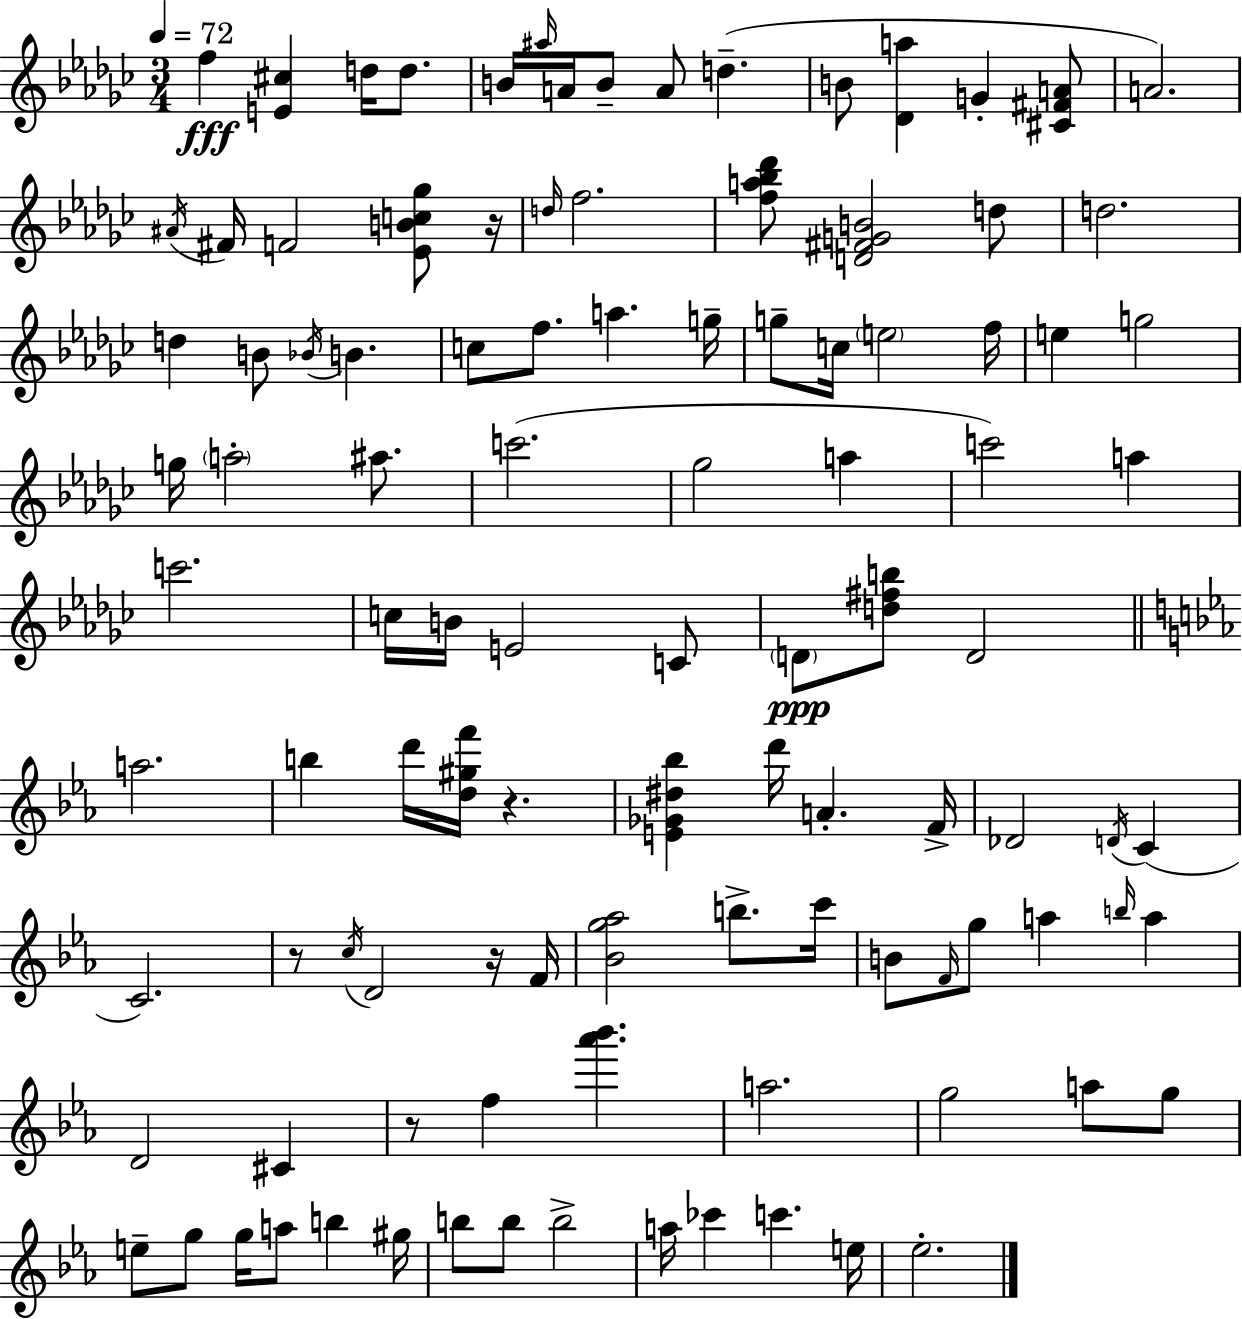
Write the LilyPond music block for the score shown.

{
  \clef treble
  \numericTimeSignature
  \time 3/4
  \key ees \minor
  \tempo 4 = 72
  f''4\fff <e' cis''>4 d''16 d''8. | b'16 \grace { ais''16 } a'16 b'8-- a'8 d''4.--( | b'8 <des' a''>4 g'4-. <cis' fis' a'>8 | a'2.) | \break \acciaccatura { ais'16 } fis'16 f'2 <ees' b' c'' ges''>8 r16 | \grace { d''16 } f''2. | <f'' a'' bes'' des'''>8 <d' fis' g' b'>2 d''8 | d''2. | \break d''4 b'8 \acciaccatura { bes'16 } b'4. | c''8 f''8. a''4. g''16-- | g''8-- c''16 \parenthesize e''2 f''16 | e''4 g''2 | \break g''16 \parenthesize a''2-. ais''8. | c'''2.( | ges''2 a''4 | c'''2) a''4 | \break c'''2. | c''16 b'16 e'2 c'8 | \parenthesize d'8\ppp <d'' fis'' b''>8 d'2 | \bar "||" \break \key c \minor a''2. | b''4 d'''16 <d'' gis'' f'''>16 r4. | <e' ges' dis'' bes''>4 d'''16 a'4.-. f'16-> | des'2 \acciaccatura { d'16 }( c'4 | \break c'2.) | r8 \acciaccatura { c''16 } d'2 r16 f'16 | <bes' g'' aes''>2 b''8.-> c'''16 | b'8 \grace { f'16 } g''8 a''4 \grace { b''16 } a''4 | \break d'2 cis'4 | r8 f''4 <aes''' bes'''>4. | a''2. | g''2 a''8 g''8 | \break e''8-- g''8 g''16 a''8 b''4 gis''16 | b''8 b''8 b''2-> | a''16 ces'''4 c'''4. e''16 | ees''2.-. | \break \bar "|."
}